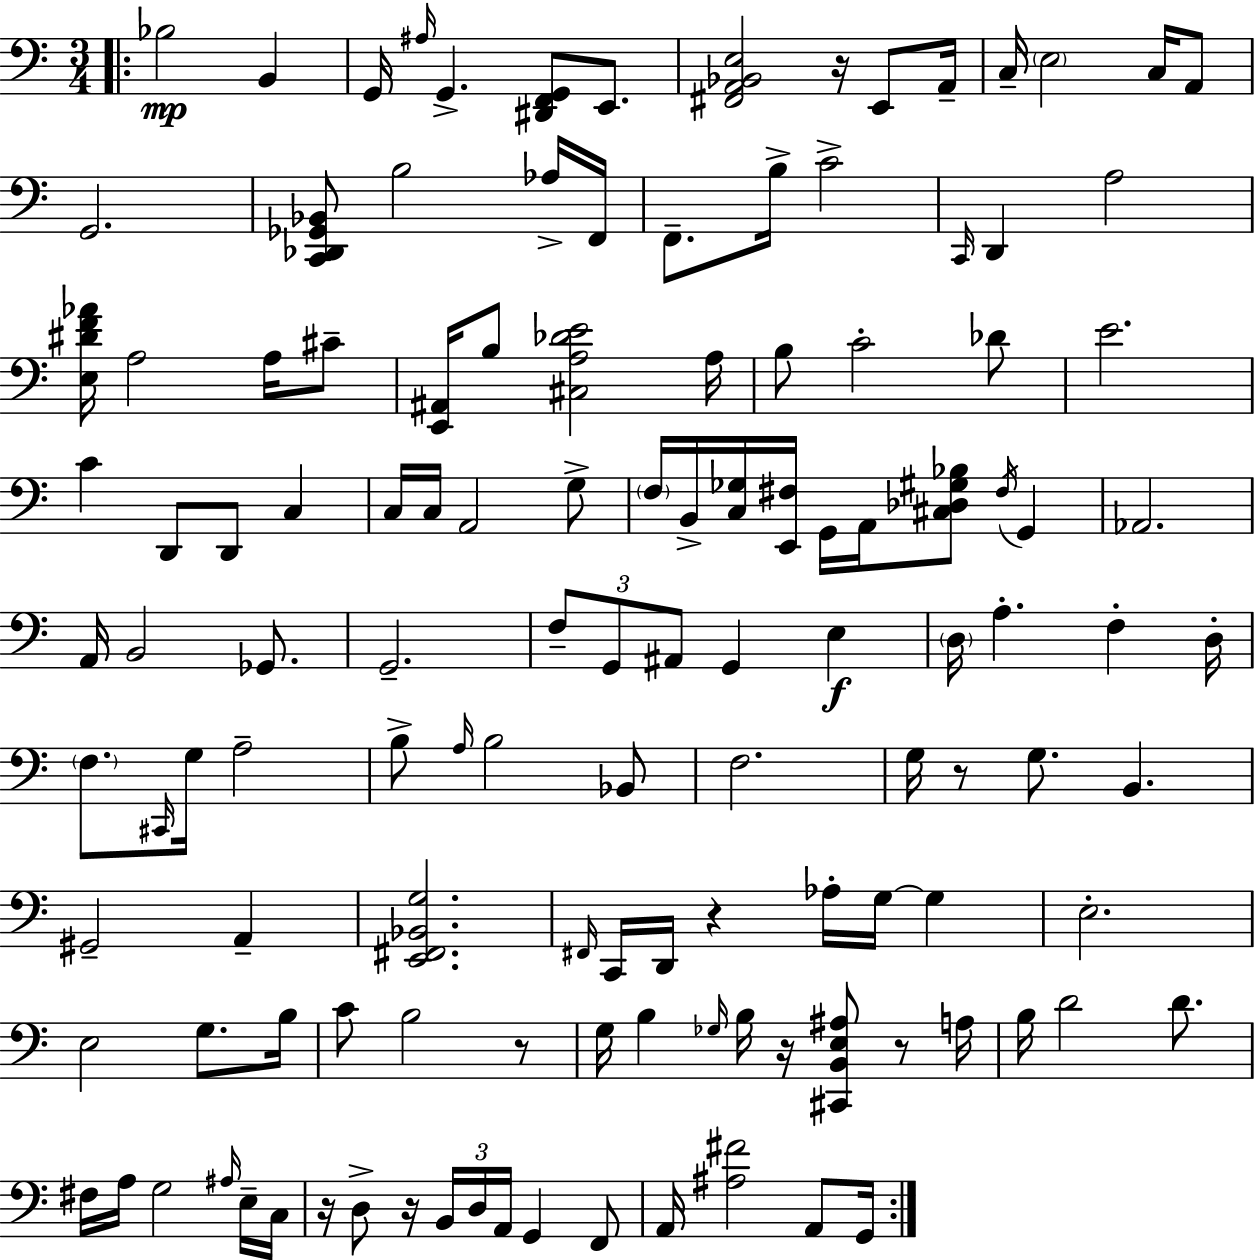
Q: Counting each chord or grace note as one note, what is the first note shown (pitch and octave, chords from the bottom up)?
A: Bb3